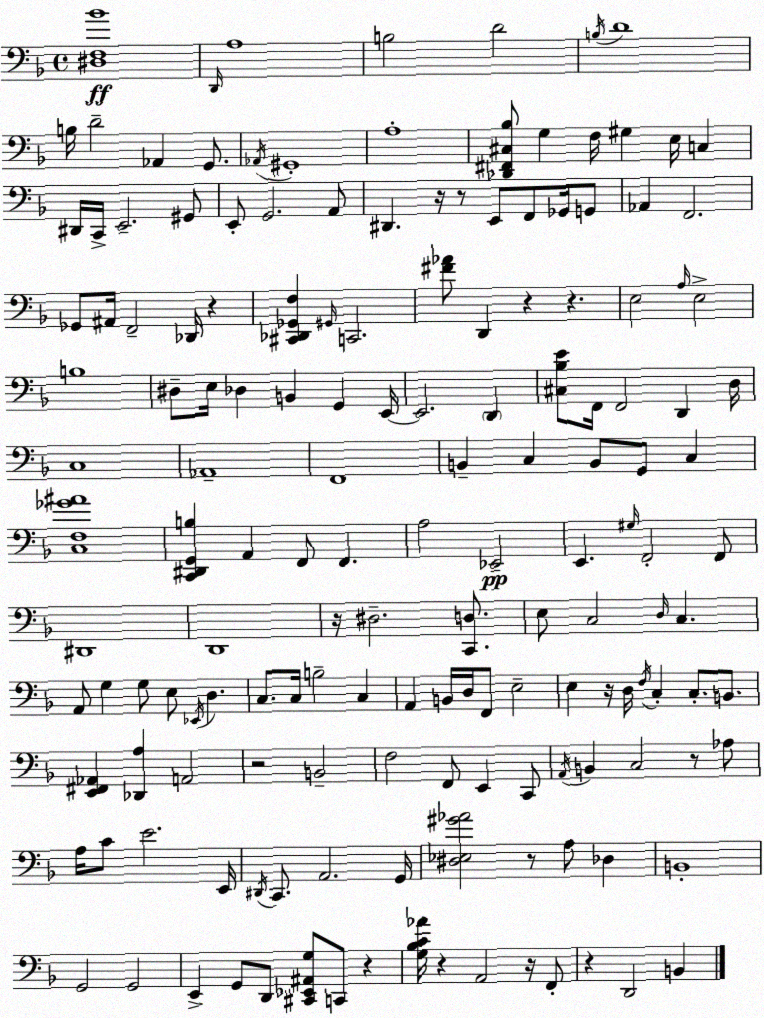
X:1
T:
M:C
L:1/8
K:Dm clef=bass
!ff![^D,F,B]8 | {D,,/2} A,8 | =B,4 D4 | {/=B,/2} D8 |
=B,/2 !tenuto!D4 _A,,2 G,,3/2 | {/_A,,/2} .^G,,8 | .A,8 | [_D,,^F,,^C,B,] G,2 =F,/2 ^G,2 E,/2 =C,2 |
^D,,/2 !accent!C,,/2 !tenuto!E,,6 ^G,, | .E,, G,,6 A,, | ^D,,3 z/2 z E,, F,, _G,,/2 =G,, | _A,,2 F,,6 |
_G,, ^A,,/2 !tenuto!F,,4 _D,,/2 z2 | [^C,,_D,,_G,,F,]2 {^G,,/2} =C,,6 | [^F_A] D,,2 z2 z3 | E,4 {A,/2} !accent!E,4 |
=B,8 | !tenuto!^D, E,/2 _D,2 =B,,2 G,,2 E,,/2- | E,,6 D,,2 | [^C,B,E] F,,/2 F,,4 D,,2 D,/2 |
C,8 | !tenuto!_A,,8 | F,,8 | !tenuto!=B,,2 C,2 =B,, G,, C,2 |
[C,F,_G^A]8 | [C,,^D,,G,,=B,]2 A,,2 F,, F,,3 | A,4 !pp!!tenuto!_E,,4 | E,,3 {^G,/2} .F,,4 F,, |
^D,,8 | D,,8 | z/2 !tenuto!^D,6 [C,,=D,]3/2 | E, C,4 {D,/2} C,3 |
A,, G,2 G, E, {/_E,,/2} D,3 | C,3/2 C,/2 !tenuto!=B,4 C,2 | A,,2 =B,,/2 D,/2 F,, !tenuto!E,4 | E,2 z/2 D,/2 {/F,/2} .C,2 .C,3/2 =B,,3/2 |
[E,,^F,,_A,,]2 [_D,,=A,]2 =A,,4 | z4 !tenuto!=B,,4 | F,4 F,, E,,2 C,, | {/A,,/2} =B,,2 C,4 z _A, |
A,/2 C E6 E,,/2 | {/^D,,/2} C,,3/2 A,,6 G,,/2 | [^D,_E,^G_A]4 z =A, _D,2 | .=B,,8 |
G,,4 G,,4 | !accent!E,,2 G,, D,, [^C,,_E,,^A,,G,] =C,, z2 | [G,B,C_A]/2 z2 =A,,4 z/2 .F,, | z2 D,,4 =B,,2 |]